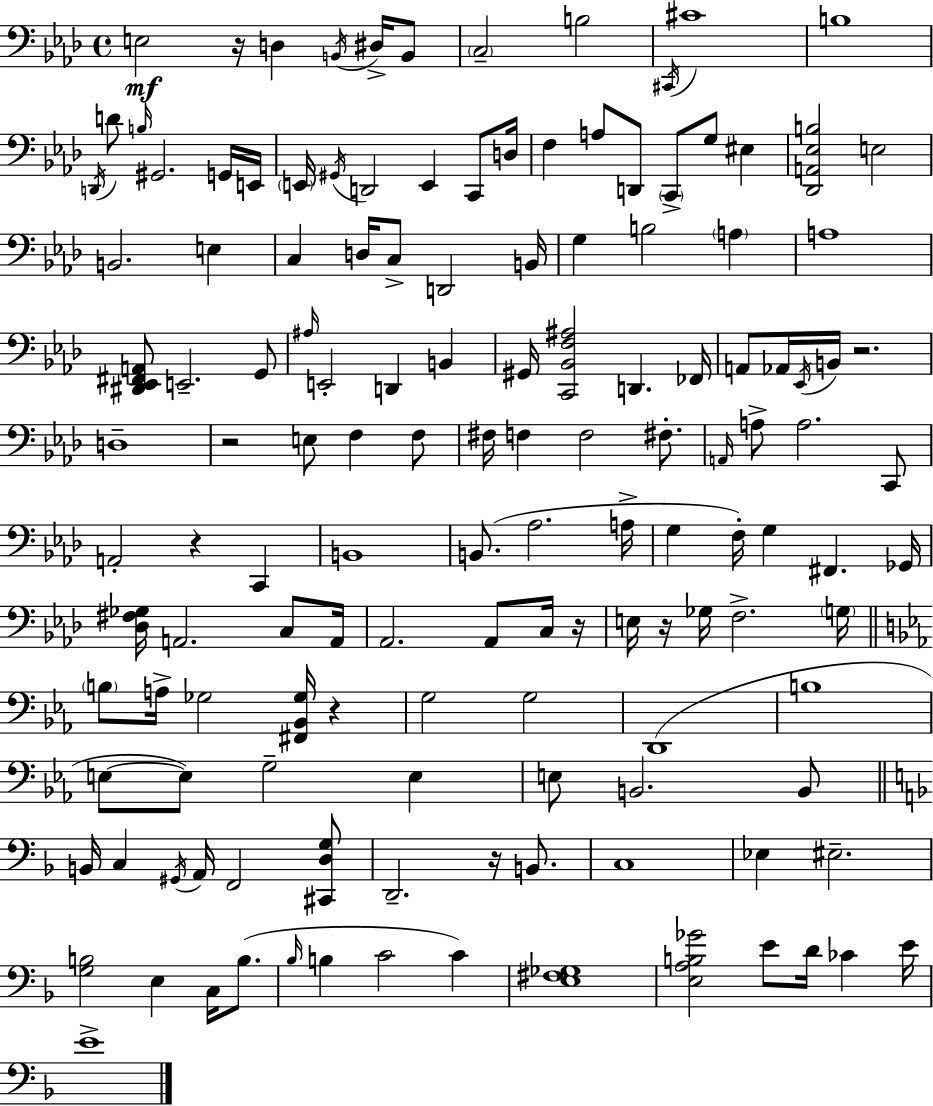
X:1
T:
M:C
L:1/8
K:Fm clef=bass
!mf!=E,4 z/2 =D,2 {/=B,,/2} !accent!^D,/2 =B,, | !tenuto!C,4 =B,4 | {/^C,,/2} ^C8 | =B,8 |
{/=D,,/2} =D {=B,/2} ^G,,6 =G,,/2 =E,,/2 | =E,,/2 {/^G,,/2} =D,,4 =E,,2 C,, =D,/2 | F,2 =A, =D,, !accent!C,, G, ^E,2 | [D,,=A,,E,=B,]4 =E,4 |
=B,,6 =E,2 | C,2 =D,/2 !accent!C, =D,,4 =B,,/2 | G,2 =B,4 =A,2 | =A,8 |
[^D,,E,,^F,,=A,,] !tenuto!=E,,6 G,, | {^A,/2} .=E,,4 =D,,2 =B,,2 | ^G,,/2 [C,,B,,F,^A,]4 =D,,3 _F,,/2 | =A,, _A,,/2 {/E,,/2} =B,,/2 z6 |
!tenuto!=D,8 | z4 =E, F,2 F, | ^F,/2 =F,2 =F,4 .^F,3/2 | {=A,,/2} !accent!=A, =A,6 C,, |
.=A,,4 z2 C,,2 | =B,,8 | (=B,,3/2 A,6 !accent!=A,/2 | G,2 .F,/2) G,2 ^F,,3 _G,,/2 |
[D,^F,_G,]/2 =A,,6 C, =A,,/2 | A,,6 A,, C,/2 z/2 | =E,/2 z/2 _G,/2 !accent!F,6 =G,/2 ||
K:Cm clef=bass
=B, !accent!=A,/2 _G,4 [^F,,_B,,_G,]/2 z2 | G,4 G,4 | (D,,8 | =B,8 |
=E,- =E,) !tenuto!G,4 =E,2 | =E, =B,,6 =B,, ||
K:Dm clef=bass
=B,,/2 C,2 {/^G,,/2} A,,/2 F,,4 [^C,,D,=G,] | !tenuto!D,,6 z/2 =B,,3/2 | C,8 | _E,2 !tenuto!^E,6 |
[G,=B,]4 E,2 C,/2 (=B,3/2 | {B,/2} =B,2 C4 C2) | [E,^F,_G,]8 | [E,A,=B,_G]4 E D/2 _C2 E/2 |
!accent!E8 |]